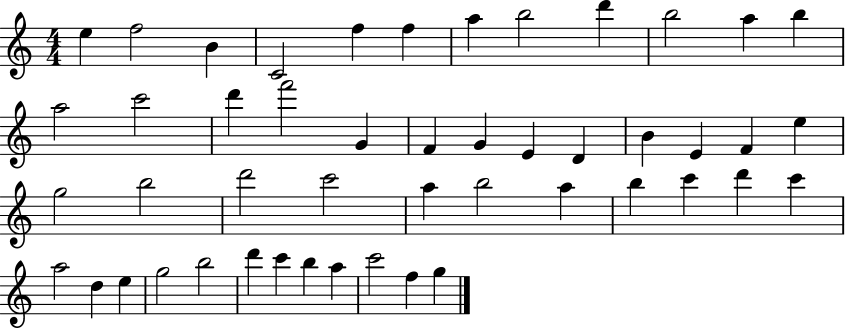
{
  \clef treble
  \numericTimeSignature
  \time 4/4
  \key c \major
  e''4 f''2 b'4 | c'2 f''4 f''4 | a''4 b''2 d'''4 | b''2 a''4 b''4 | \break a''2 c'''2 | d'''4 f'''2 g'4 | f'4 g'4 e'4 d'4 | b'4 e'4 f'4 e''4 | \break g''2 b''2 | d'''2 c'''2 | a''4 b''2 a''4 | b''4 c'''4 d'''4 c'''4 | \break a''2 d''4 e''4 | g''2 b''2 | d'''4 c'''4 b''4 a''4 | c'''2 f''4 g''4 | \break \bar "|."
}